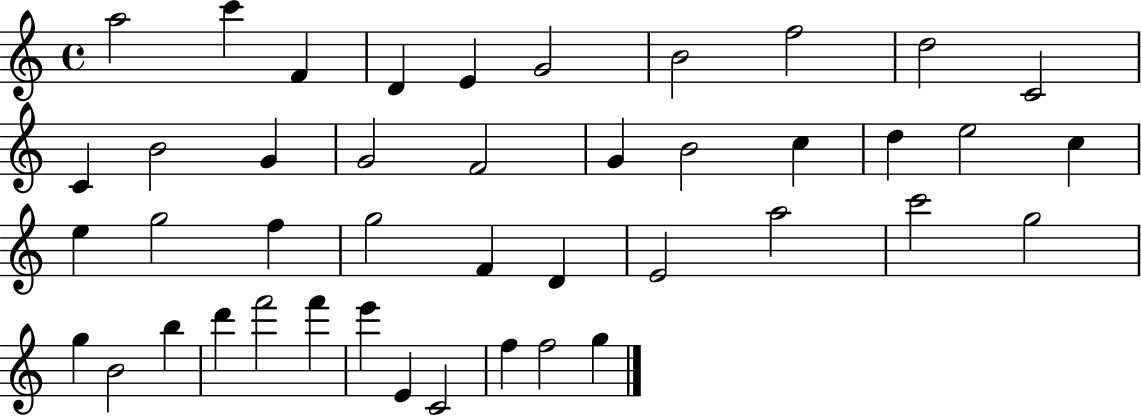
X:1
T:
M:C
L:1/8
K:C
a4 c'2 F2 | D2 E2 G4 | B4 f4 | d4 C4 |
C2 B4 G2 | G4 F4 | G2 B4 c2 | d2 e4 c2 |
e2 g4 f2 | g4 F2 D2 | E4 a4 | c'4 g4 |
g2 B4 b2 | d'2 f'4 f'2 | e'2 E2 C4 | f2 f4 g2 |]